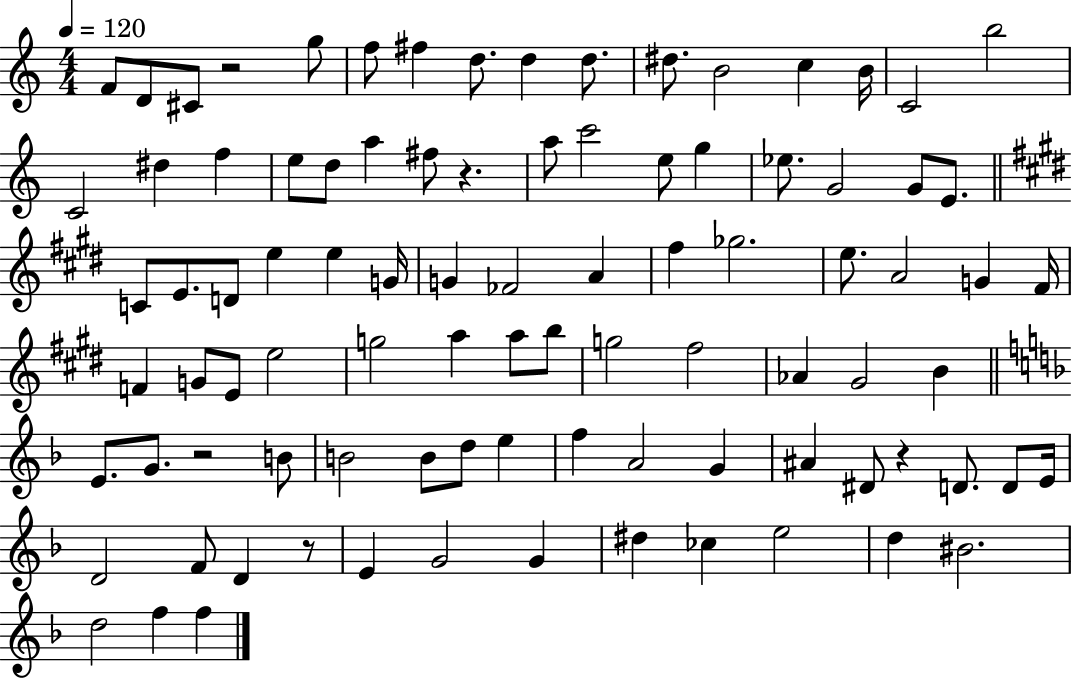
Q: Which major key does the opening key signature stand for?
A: C major